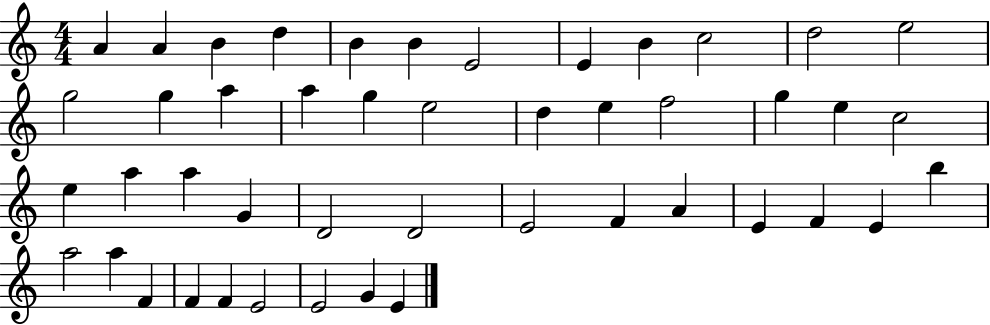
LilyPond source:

{
  \clef treble
  \numericTimeSignature
  \time 4/4
  \key c \major
  a'4 a'4 b'4 d''4 | b'4 b'4 e'2 | e'4 b'4 c''2 | d''2 e''2 | \break g''2 g''4 a''4 | a''4 g''4 e''2 | d''4 e''4 f''2 | g''4 e''4 c''2 | \break e''4 a''4 a''4 g'4 | d'2 d'2 | e'2 f'4 a'4 | e'4 f'4 e'4 b''4 | \break a''2 a''4 f'4 | f'4 f'4 e'2 | e'2 g'4 e'4 | \bar "|."
}